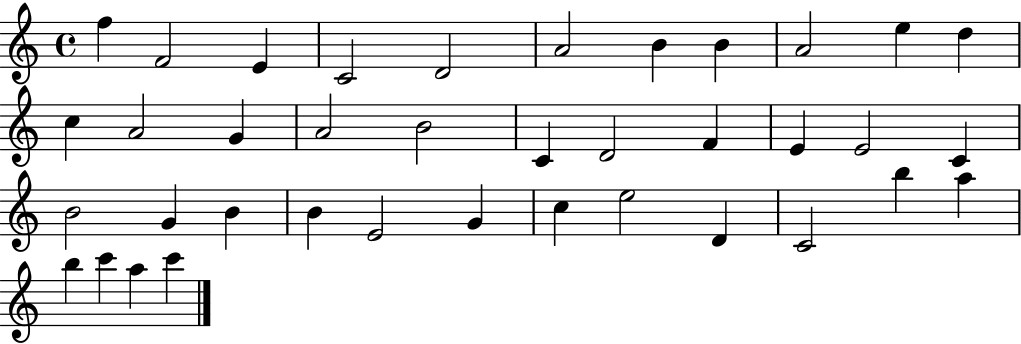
{
  \clef treble
  \time 4/4
  \defaultTimeSignature
  \key c \major
  f''4 f'2 e'4 | c'2 d'2 | a'2 b'4 b'4 | a'2 e''4 d''4 | \break c''4 a'2 g'4 | a'2 b'2 | c'4 d'2 f'4 | e'4 e'2 c'4 | \break b'2 g'4 b'4 | b'4 e'2 g'4 | c''4 e''2 d'4 | c'2 b''4 a''4 | \break b''4 c'''4 a''4 c'''4 | \bar "|."
}